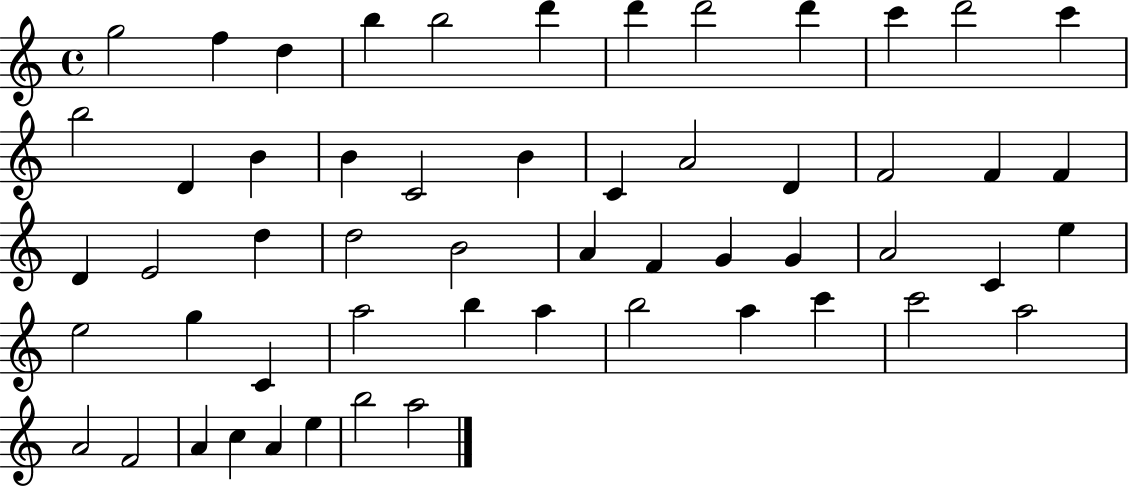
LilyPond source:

{
  \clef treble
  \time 4/4
  \defaultTimeSignature
  \key c \major
  g''2 f''4 d''4 | b''4 b''2 d'''4 | d'''4 d'''2 d'''4 | c'''4 d'''2 c'''4 | \break b''2 d'4 b'4 | b'4 c'2 b'4 | c'4 a'2 d'4 | f'2 f'4 f'4 | \break d'4 e'2 d''4 | d''2 b'2 | a'4 f'4 g'4 g'4 | a'2 c'4 e''4 | \break e''2 g''4 c'4 | a''2 b''4 a''4 | b''2 a''4 c'''4 | c'''2 a''2 | \break a'2 f'2 | a'4 c''4 a'4 e''4 | b''2 a''2 | \bar "|."
}